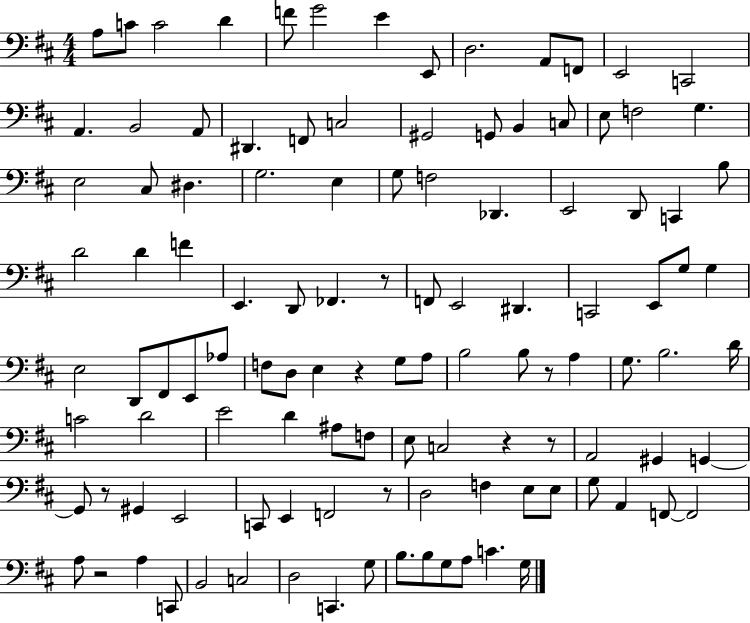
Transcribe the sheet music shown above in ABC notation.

X:1
T:
M:4/4
L:1/8
K:D clef=bass
A, =C =C4 D2 | =F G4 E2 E,, | D,6 A,, =F,, | E,,4 =C,,4 |
A,,3 B,,4 A,, | ^D,,3 =F,, =C,4 | ^G,,4 =G,, B,,2 =C, | E, =F,4 G,3 |
E,4 C, ^D,3 | G,6 E,2 | G, =F,4 _D,,3 | E,,4 D,, =C,,2 B, |
D4 D2 =F2 | E,,3 D,, _F,,3 z | =F,, E,,4 ^D,,3 | =C,,4 E,, G, G,2 |
E,4 D,, F,, E,, _A, | =F, D, E,2 z2 G, A, | B,4 B, z A,2 | G,3/2 B,6 D/2 |
=C4 D4 | E4 D2 ^A, =F, | E, =C,4 z2 z | A,,4 ^G,,2 =G,,2- |
G,, z ^G,,2 E,,4 | =C,, E,,2 =F,,4 z | D,4 =F,2 E, E, | G, A,,2 =F,,- =F,,4 |
A, z4 A,2 =C,, | B,,4 =C,4 | D,4 =C,,3 G, | B,3/2 B, G, A, =C3 G,/2 |]